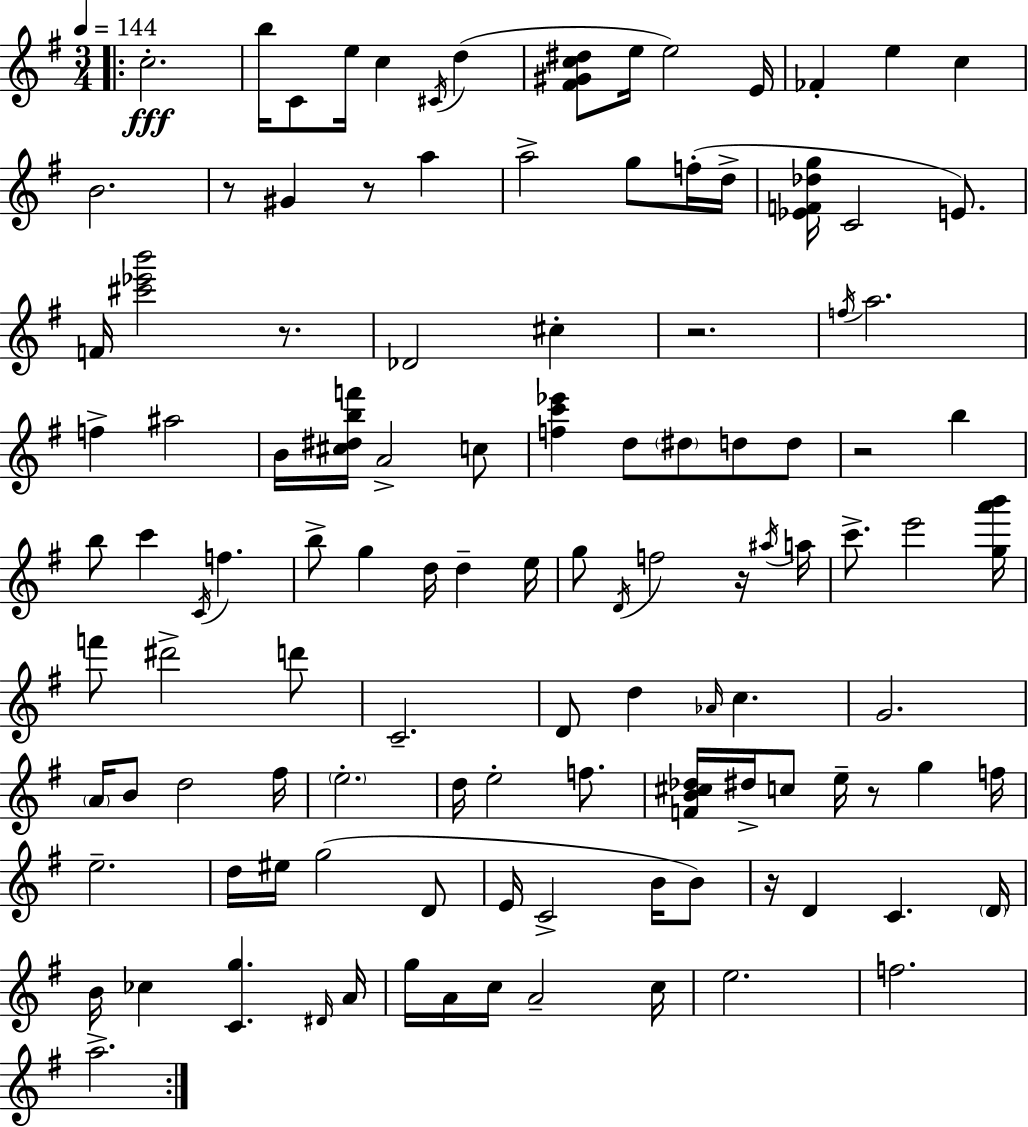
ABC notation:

X:1
T:
M:3/4
L:1/8
Q:1/4=144
K:G
|: !fff!.c6 | b/2 C e/2 c2 {/^C/2} (d2 | [F^Gc^d] e/2 e4) E/2 | ._F2 e2 c2 |
B6 | z ^G2 z a2 | !accent!a4 g (.=f/2 !accent!d/2 | [_E=F_dg]/2 C4 =E3/2) |
=F/2 [^c'_e'b']4 z3/2 | _D4 .^c2 | z6 | {/=f/2} a6 |
!accent!=f2 ^a4 | B/2 [^c^db=f']/2 !accent!A4 =c | [=fc'_e']2 d ^d =d =d | z4 b2 |
b c'2 {/C/2} =f3 | !accent!b g2 d/2 !tenuto!d2 e/2 | g {/D/2} =f4 z/2 {/^a/2} =a/2 | !accent!c'3/2 e'4 [ga'b']/2 |
=f' !accent!^d'4 =d' | !tenuto!C6 | D d2 {_A/2} c3 | G6 |
A/2 B d4 f/2 | .e6 | d/2 .e4 =f3/2 | [=FB^c_d]/2 !accent!^d/2 =c !tenuto!e/2 z g2 =f/2 |
!tenuto!e6 | d/2 ^e/2 (g4 D | E/2 !accent!C4 B/2 B) | z/2 D2 C3 D/2 |
B/2 _c2 [=Cg]3 {^D/2} A/2 | g/2 A/2 c/2 !tenuto!A4 c/2 | e6 | =f6 |
!accent!a6 :|